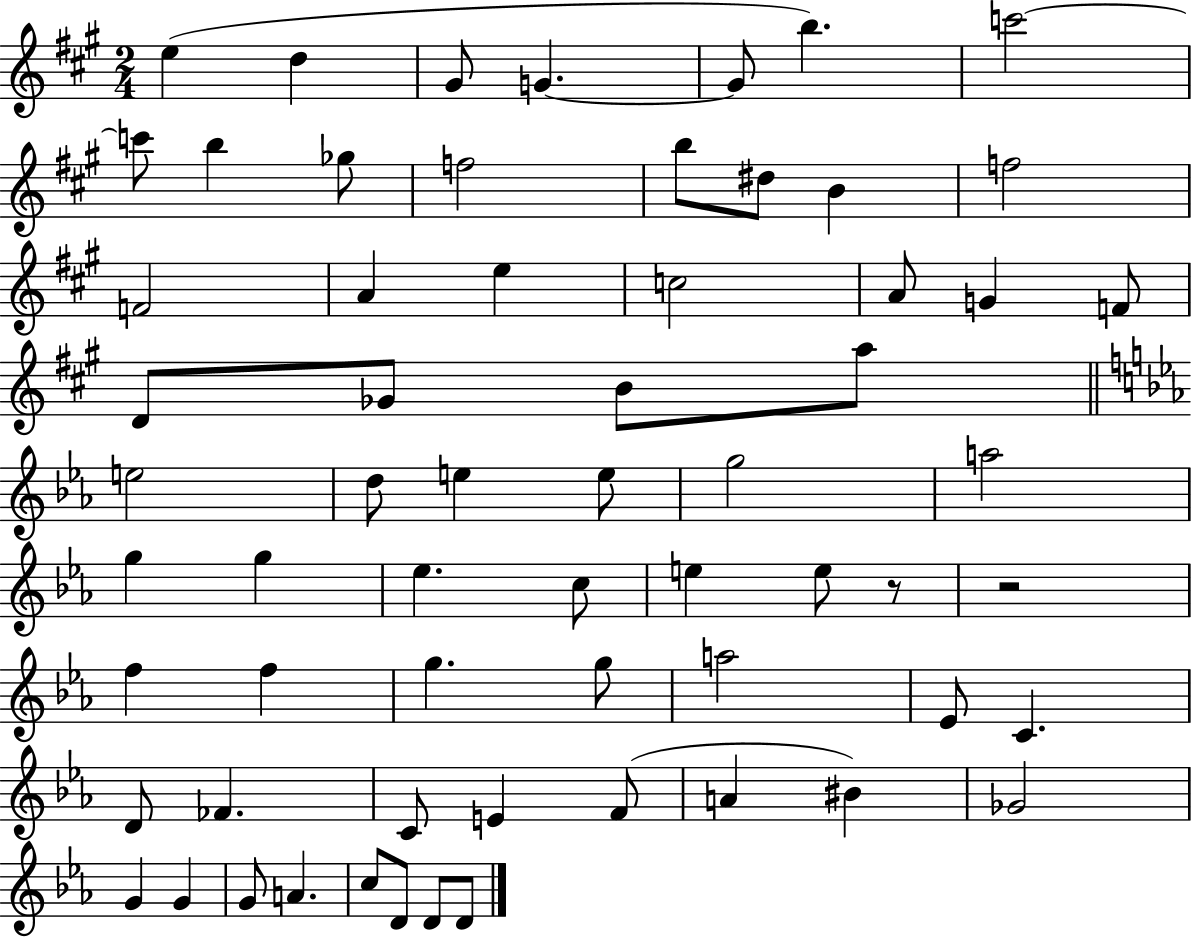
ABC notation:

X:1
T:
M:2/4
L:1/8
K:A
(e2 d2 | G =G3- | =G b3) | =c'4- |
=c' b2 _g | =f4 | b ^d B2 | =f4 |
=F4 | A2 e2 | =c4 | A =G2 =F |
D _G B a ||
K:Eb
=e4 | d =e2 =e | g4 | =a4 |
g2 g2 | e3 c | =e2 =e z | z4 |
f2 f2 | g3 g | =a4 | E C3 |
D _F3 | C =E2 (F | =A2 ^B2) | _G4 |
G2 G2 | G =A3 | c D D D |]